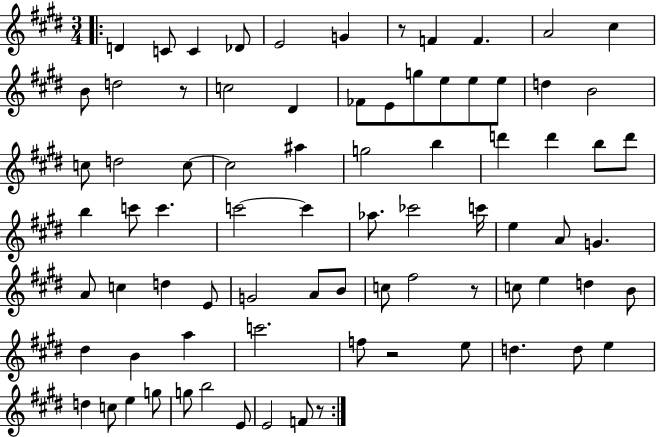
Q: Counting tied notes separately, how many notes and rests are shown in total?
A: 80